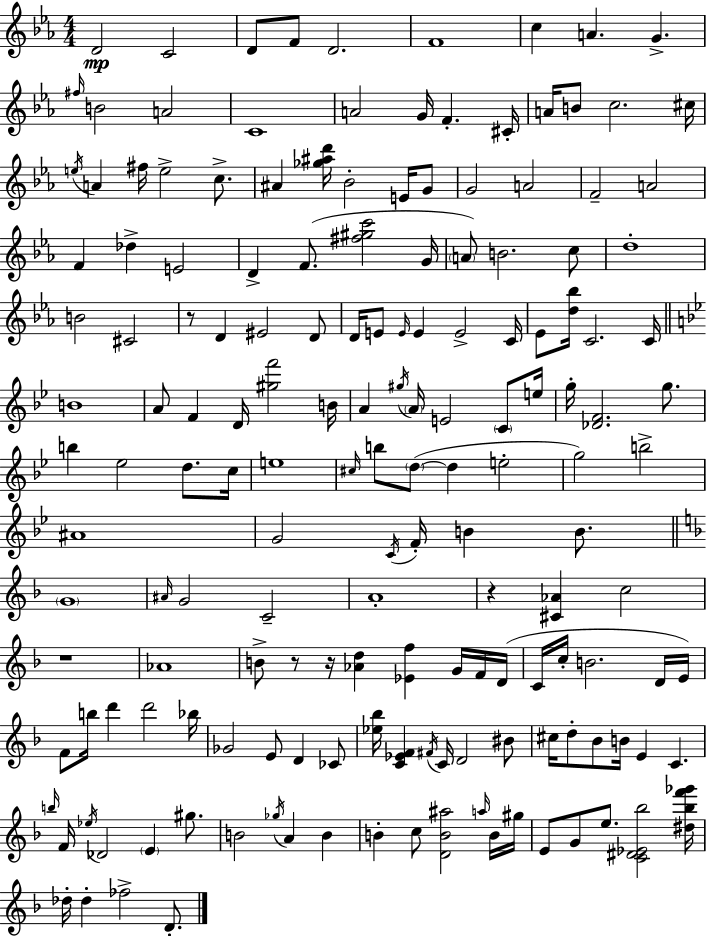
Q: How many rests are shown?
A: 5